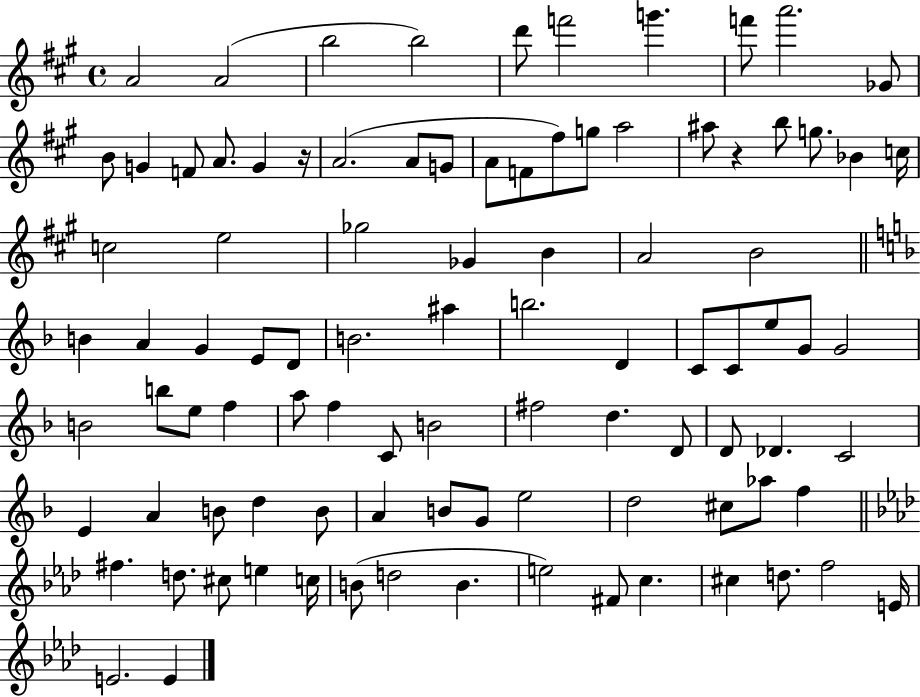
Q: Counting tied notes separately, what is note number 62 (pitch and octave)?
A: Db4